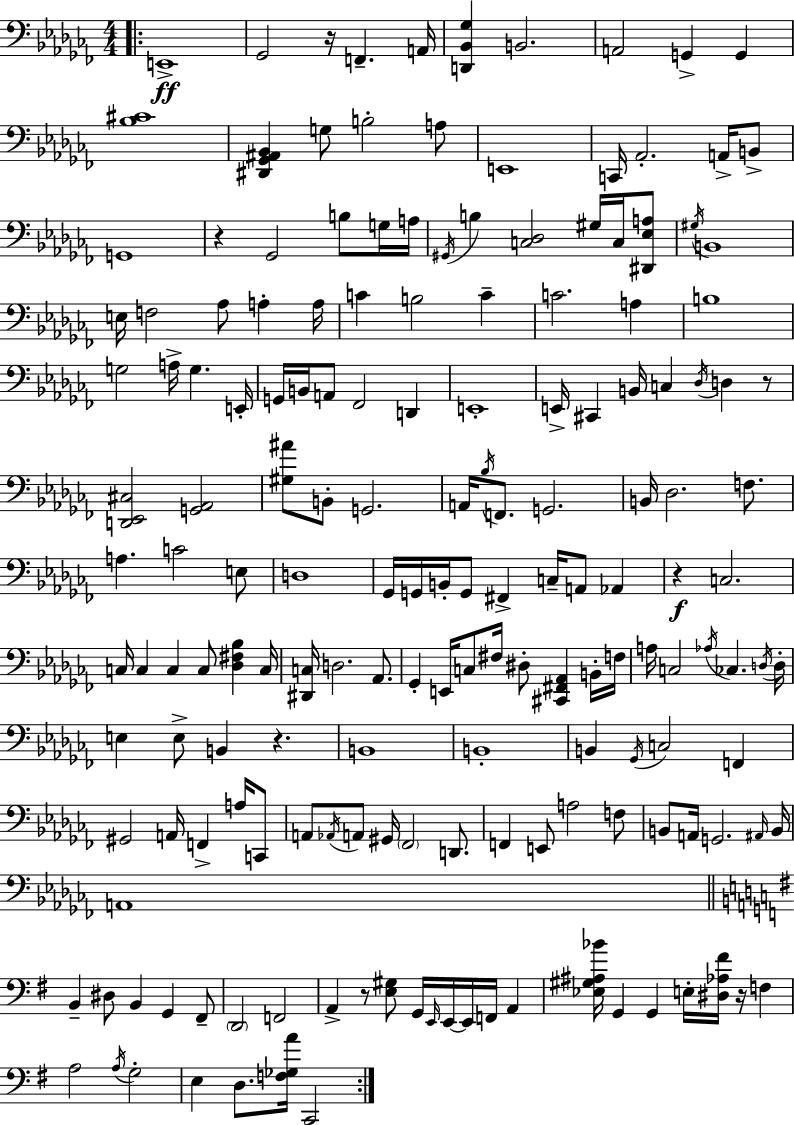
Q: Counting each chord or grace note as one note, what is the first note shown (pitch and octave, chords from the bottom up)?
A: E2